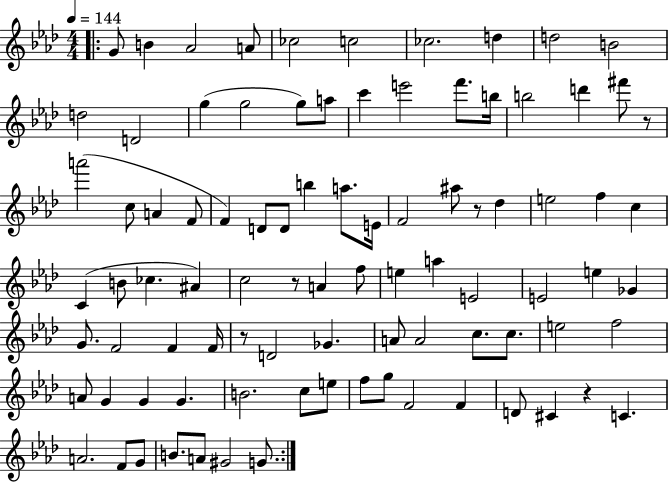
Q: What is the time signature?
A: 4/4